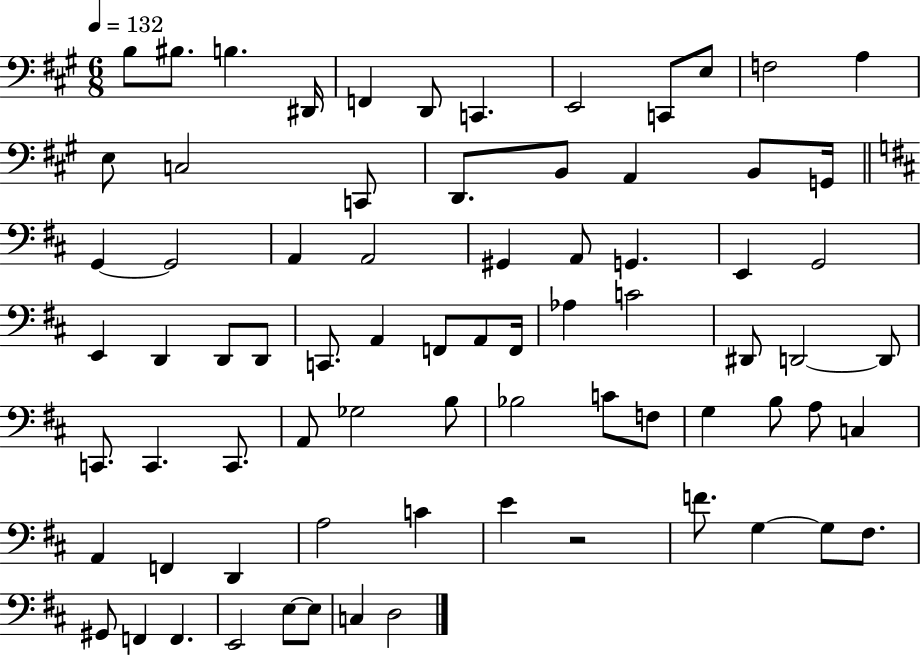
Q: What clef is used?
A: bass